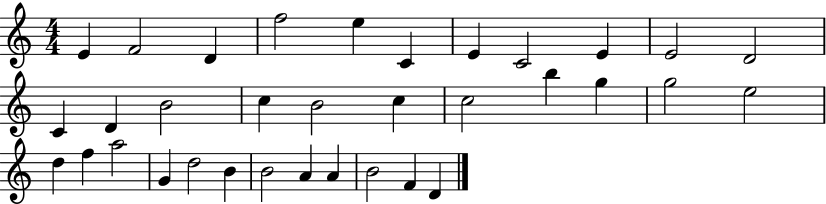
E4/q F4/h D4/q F5/h E5/q C4/q E4/q C4/h E4/q E4/h D4/h C4/q D4/q B4/h C5/q B4/h C5/q C5/h B5/q G5/q G5/h E5/h D5/q F5/q A5/h G4/q D5/h B4/q B4/h A4/q A4/q B4/h F4/q D4/q